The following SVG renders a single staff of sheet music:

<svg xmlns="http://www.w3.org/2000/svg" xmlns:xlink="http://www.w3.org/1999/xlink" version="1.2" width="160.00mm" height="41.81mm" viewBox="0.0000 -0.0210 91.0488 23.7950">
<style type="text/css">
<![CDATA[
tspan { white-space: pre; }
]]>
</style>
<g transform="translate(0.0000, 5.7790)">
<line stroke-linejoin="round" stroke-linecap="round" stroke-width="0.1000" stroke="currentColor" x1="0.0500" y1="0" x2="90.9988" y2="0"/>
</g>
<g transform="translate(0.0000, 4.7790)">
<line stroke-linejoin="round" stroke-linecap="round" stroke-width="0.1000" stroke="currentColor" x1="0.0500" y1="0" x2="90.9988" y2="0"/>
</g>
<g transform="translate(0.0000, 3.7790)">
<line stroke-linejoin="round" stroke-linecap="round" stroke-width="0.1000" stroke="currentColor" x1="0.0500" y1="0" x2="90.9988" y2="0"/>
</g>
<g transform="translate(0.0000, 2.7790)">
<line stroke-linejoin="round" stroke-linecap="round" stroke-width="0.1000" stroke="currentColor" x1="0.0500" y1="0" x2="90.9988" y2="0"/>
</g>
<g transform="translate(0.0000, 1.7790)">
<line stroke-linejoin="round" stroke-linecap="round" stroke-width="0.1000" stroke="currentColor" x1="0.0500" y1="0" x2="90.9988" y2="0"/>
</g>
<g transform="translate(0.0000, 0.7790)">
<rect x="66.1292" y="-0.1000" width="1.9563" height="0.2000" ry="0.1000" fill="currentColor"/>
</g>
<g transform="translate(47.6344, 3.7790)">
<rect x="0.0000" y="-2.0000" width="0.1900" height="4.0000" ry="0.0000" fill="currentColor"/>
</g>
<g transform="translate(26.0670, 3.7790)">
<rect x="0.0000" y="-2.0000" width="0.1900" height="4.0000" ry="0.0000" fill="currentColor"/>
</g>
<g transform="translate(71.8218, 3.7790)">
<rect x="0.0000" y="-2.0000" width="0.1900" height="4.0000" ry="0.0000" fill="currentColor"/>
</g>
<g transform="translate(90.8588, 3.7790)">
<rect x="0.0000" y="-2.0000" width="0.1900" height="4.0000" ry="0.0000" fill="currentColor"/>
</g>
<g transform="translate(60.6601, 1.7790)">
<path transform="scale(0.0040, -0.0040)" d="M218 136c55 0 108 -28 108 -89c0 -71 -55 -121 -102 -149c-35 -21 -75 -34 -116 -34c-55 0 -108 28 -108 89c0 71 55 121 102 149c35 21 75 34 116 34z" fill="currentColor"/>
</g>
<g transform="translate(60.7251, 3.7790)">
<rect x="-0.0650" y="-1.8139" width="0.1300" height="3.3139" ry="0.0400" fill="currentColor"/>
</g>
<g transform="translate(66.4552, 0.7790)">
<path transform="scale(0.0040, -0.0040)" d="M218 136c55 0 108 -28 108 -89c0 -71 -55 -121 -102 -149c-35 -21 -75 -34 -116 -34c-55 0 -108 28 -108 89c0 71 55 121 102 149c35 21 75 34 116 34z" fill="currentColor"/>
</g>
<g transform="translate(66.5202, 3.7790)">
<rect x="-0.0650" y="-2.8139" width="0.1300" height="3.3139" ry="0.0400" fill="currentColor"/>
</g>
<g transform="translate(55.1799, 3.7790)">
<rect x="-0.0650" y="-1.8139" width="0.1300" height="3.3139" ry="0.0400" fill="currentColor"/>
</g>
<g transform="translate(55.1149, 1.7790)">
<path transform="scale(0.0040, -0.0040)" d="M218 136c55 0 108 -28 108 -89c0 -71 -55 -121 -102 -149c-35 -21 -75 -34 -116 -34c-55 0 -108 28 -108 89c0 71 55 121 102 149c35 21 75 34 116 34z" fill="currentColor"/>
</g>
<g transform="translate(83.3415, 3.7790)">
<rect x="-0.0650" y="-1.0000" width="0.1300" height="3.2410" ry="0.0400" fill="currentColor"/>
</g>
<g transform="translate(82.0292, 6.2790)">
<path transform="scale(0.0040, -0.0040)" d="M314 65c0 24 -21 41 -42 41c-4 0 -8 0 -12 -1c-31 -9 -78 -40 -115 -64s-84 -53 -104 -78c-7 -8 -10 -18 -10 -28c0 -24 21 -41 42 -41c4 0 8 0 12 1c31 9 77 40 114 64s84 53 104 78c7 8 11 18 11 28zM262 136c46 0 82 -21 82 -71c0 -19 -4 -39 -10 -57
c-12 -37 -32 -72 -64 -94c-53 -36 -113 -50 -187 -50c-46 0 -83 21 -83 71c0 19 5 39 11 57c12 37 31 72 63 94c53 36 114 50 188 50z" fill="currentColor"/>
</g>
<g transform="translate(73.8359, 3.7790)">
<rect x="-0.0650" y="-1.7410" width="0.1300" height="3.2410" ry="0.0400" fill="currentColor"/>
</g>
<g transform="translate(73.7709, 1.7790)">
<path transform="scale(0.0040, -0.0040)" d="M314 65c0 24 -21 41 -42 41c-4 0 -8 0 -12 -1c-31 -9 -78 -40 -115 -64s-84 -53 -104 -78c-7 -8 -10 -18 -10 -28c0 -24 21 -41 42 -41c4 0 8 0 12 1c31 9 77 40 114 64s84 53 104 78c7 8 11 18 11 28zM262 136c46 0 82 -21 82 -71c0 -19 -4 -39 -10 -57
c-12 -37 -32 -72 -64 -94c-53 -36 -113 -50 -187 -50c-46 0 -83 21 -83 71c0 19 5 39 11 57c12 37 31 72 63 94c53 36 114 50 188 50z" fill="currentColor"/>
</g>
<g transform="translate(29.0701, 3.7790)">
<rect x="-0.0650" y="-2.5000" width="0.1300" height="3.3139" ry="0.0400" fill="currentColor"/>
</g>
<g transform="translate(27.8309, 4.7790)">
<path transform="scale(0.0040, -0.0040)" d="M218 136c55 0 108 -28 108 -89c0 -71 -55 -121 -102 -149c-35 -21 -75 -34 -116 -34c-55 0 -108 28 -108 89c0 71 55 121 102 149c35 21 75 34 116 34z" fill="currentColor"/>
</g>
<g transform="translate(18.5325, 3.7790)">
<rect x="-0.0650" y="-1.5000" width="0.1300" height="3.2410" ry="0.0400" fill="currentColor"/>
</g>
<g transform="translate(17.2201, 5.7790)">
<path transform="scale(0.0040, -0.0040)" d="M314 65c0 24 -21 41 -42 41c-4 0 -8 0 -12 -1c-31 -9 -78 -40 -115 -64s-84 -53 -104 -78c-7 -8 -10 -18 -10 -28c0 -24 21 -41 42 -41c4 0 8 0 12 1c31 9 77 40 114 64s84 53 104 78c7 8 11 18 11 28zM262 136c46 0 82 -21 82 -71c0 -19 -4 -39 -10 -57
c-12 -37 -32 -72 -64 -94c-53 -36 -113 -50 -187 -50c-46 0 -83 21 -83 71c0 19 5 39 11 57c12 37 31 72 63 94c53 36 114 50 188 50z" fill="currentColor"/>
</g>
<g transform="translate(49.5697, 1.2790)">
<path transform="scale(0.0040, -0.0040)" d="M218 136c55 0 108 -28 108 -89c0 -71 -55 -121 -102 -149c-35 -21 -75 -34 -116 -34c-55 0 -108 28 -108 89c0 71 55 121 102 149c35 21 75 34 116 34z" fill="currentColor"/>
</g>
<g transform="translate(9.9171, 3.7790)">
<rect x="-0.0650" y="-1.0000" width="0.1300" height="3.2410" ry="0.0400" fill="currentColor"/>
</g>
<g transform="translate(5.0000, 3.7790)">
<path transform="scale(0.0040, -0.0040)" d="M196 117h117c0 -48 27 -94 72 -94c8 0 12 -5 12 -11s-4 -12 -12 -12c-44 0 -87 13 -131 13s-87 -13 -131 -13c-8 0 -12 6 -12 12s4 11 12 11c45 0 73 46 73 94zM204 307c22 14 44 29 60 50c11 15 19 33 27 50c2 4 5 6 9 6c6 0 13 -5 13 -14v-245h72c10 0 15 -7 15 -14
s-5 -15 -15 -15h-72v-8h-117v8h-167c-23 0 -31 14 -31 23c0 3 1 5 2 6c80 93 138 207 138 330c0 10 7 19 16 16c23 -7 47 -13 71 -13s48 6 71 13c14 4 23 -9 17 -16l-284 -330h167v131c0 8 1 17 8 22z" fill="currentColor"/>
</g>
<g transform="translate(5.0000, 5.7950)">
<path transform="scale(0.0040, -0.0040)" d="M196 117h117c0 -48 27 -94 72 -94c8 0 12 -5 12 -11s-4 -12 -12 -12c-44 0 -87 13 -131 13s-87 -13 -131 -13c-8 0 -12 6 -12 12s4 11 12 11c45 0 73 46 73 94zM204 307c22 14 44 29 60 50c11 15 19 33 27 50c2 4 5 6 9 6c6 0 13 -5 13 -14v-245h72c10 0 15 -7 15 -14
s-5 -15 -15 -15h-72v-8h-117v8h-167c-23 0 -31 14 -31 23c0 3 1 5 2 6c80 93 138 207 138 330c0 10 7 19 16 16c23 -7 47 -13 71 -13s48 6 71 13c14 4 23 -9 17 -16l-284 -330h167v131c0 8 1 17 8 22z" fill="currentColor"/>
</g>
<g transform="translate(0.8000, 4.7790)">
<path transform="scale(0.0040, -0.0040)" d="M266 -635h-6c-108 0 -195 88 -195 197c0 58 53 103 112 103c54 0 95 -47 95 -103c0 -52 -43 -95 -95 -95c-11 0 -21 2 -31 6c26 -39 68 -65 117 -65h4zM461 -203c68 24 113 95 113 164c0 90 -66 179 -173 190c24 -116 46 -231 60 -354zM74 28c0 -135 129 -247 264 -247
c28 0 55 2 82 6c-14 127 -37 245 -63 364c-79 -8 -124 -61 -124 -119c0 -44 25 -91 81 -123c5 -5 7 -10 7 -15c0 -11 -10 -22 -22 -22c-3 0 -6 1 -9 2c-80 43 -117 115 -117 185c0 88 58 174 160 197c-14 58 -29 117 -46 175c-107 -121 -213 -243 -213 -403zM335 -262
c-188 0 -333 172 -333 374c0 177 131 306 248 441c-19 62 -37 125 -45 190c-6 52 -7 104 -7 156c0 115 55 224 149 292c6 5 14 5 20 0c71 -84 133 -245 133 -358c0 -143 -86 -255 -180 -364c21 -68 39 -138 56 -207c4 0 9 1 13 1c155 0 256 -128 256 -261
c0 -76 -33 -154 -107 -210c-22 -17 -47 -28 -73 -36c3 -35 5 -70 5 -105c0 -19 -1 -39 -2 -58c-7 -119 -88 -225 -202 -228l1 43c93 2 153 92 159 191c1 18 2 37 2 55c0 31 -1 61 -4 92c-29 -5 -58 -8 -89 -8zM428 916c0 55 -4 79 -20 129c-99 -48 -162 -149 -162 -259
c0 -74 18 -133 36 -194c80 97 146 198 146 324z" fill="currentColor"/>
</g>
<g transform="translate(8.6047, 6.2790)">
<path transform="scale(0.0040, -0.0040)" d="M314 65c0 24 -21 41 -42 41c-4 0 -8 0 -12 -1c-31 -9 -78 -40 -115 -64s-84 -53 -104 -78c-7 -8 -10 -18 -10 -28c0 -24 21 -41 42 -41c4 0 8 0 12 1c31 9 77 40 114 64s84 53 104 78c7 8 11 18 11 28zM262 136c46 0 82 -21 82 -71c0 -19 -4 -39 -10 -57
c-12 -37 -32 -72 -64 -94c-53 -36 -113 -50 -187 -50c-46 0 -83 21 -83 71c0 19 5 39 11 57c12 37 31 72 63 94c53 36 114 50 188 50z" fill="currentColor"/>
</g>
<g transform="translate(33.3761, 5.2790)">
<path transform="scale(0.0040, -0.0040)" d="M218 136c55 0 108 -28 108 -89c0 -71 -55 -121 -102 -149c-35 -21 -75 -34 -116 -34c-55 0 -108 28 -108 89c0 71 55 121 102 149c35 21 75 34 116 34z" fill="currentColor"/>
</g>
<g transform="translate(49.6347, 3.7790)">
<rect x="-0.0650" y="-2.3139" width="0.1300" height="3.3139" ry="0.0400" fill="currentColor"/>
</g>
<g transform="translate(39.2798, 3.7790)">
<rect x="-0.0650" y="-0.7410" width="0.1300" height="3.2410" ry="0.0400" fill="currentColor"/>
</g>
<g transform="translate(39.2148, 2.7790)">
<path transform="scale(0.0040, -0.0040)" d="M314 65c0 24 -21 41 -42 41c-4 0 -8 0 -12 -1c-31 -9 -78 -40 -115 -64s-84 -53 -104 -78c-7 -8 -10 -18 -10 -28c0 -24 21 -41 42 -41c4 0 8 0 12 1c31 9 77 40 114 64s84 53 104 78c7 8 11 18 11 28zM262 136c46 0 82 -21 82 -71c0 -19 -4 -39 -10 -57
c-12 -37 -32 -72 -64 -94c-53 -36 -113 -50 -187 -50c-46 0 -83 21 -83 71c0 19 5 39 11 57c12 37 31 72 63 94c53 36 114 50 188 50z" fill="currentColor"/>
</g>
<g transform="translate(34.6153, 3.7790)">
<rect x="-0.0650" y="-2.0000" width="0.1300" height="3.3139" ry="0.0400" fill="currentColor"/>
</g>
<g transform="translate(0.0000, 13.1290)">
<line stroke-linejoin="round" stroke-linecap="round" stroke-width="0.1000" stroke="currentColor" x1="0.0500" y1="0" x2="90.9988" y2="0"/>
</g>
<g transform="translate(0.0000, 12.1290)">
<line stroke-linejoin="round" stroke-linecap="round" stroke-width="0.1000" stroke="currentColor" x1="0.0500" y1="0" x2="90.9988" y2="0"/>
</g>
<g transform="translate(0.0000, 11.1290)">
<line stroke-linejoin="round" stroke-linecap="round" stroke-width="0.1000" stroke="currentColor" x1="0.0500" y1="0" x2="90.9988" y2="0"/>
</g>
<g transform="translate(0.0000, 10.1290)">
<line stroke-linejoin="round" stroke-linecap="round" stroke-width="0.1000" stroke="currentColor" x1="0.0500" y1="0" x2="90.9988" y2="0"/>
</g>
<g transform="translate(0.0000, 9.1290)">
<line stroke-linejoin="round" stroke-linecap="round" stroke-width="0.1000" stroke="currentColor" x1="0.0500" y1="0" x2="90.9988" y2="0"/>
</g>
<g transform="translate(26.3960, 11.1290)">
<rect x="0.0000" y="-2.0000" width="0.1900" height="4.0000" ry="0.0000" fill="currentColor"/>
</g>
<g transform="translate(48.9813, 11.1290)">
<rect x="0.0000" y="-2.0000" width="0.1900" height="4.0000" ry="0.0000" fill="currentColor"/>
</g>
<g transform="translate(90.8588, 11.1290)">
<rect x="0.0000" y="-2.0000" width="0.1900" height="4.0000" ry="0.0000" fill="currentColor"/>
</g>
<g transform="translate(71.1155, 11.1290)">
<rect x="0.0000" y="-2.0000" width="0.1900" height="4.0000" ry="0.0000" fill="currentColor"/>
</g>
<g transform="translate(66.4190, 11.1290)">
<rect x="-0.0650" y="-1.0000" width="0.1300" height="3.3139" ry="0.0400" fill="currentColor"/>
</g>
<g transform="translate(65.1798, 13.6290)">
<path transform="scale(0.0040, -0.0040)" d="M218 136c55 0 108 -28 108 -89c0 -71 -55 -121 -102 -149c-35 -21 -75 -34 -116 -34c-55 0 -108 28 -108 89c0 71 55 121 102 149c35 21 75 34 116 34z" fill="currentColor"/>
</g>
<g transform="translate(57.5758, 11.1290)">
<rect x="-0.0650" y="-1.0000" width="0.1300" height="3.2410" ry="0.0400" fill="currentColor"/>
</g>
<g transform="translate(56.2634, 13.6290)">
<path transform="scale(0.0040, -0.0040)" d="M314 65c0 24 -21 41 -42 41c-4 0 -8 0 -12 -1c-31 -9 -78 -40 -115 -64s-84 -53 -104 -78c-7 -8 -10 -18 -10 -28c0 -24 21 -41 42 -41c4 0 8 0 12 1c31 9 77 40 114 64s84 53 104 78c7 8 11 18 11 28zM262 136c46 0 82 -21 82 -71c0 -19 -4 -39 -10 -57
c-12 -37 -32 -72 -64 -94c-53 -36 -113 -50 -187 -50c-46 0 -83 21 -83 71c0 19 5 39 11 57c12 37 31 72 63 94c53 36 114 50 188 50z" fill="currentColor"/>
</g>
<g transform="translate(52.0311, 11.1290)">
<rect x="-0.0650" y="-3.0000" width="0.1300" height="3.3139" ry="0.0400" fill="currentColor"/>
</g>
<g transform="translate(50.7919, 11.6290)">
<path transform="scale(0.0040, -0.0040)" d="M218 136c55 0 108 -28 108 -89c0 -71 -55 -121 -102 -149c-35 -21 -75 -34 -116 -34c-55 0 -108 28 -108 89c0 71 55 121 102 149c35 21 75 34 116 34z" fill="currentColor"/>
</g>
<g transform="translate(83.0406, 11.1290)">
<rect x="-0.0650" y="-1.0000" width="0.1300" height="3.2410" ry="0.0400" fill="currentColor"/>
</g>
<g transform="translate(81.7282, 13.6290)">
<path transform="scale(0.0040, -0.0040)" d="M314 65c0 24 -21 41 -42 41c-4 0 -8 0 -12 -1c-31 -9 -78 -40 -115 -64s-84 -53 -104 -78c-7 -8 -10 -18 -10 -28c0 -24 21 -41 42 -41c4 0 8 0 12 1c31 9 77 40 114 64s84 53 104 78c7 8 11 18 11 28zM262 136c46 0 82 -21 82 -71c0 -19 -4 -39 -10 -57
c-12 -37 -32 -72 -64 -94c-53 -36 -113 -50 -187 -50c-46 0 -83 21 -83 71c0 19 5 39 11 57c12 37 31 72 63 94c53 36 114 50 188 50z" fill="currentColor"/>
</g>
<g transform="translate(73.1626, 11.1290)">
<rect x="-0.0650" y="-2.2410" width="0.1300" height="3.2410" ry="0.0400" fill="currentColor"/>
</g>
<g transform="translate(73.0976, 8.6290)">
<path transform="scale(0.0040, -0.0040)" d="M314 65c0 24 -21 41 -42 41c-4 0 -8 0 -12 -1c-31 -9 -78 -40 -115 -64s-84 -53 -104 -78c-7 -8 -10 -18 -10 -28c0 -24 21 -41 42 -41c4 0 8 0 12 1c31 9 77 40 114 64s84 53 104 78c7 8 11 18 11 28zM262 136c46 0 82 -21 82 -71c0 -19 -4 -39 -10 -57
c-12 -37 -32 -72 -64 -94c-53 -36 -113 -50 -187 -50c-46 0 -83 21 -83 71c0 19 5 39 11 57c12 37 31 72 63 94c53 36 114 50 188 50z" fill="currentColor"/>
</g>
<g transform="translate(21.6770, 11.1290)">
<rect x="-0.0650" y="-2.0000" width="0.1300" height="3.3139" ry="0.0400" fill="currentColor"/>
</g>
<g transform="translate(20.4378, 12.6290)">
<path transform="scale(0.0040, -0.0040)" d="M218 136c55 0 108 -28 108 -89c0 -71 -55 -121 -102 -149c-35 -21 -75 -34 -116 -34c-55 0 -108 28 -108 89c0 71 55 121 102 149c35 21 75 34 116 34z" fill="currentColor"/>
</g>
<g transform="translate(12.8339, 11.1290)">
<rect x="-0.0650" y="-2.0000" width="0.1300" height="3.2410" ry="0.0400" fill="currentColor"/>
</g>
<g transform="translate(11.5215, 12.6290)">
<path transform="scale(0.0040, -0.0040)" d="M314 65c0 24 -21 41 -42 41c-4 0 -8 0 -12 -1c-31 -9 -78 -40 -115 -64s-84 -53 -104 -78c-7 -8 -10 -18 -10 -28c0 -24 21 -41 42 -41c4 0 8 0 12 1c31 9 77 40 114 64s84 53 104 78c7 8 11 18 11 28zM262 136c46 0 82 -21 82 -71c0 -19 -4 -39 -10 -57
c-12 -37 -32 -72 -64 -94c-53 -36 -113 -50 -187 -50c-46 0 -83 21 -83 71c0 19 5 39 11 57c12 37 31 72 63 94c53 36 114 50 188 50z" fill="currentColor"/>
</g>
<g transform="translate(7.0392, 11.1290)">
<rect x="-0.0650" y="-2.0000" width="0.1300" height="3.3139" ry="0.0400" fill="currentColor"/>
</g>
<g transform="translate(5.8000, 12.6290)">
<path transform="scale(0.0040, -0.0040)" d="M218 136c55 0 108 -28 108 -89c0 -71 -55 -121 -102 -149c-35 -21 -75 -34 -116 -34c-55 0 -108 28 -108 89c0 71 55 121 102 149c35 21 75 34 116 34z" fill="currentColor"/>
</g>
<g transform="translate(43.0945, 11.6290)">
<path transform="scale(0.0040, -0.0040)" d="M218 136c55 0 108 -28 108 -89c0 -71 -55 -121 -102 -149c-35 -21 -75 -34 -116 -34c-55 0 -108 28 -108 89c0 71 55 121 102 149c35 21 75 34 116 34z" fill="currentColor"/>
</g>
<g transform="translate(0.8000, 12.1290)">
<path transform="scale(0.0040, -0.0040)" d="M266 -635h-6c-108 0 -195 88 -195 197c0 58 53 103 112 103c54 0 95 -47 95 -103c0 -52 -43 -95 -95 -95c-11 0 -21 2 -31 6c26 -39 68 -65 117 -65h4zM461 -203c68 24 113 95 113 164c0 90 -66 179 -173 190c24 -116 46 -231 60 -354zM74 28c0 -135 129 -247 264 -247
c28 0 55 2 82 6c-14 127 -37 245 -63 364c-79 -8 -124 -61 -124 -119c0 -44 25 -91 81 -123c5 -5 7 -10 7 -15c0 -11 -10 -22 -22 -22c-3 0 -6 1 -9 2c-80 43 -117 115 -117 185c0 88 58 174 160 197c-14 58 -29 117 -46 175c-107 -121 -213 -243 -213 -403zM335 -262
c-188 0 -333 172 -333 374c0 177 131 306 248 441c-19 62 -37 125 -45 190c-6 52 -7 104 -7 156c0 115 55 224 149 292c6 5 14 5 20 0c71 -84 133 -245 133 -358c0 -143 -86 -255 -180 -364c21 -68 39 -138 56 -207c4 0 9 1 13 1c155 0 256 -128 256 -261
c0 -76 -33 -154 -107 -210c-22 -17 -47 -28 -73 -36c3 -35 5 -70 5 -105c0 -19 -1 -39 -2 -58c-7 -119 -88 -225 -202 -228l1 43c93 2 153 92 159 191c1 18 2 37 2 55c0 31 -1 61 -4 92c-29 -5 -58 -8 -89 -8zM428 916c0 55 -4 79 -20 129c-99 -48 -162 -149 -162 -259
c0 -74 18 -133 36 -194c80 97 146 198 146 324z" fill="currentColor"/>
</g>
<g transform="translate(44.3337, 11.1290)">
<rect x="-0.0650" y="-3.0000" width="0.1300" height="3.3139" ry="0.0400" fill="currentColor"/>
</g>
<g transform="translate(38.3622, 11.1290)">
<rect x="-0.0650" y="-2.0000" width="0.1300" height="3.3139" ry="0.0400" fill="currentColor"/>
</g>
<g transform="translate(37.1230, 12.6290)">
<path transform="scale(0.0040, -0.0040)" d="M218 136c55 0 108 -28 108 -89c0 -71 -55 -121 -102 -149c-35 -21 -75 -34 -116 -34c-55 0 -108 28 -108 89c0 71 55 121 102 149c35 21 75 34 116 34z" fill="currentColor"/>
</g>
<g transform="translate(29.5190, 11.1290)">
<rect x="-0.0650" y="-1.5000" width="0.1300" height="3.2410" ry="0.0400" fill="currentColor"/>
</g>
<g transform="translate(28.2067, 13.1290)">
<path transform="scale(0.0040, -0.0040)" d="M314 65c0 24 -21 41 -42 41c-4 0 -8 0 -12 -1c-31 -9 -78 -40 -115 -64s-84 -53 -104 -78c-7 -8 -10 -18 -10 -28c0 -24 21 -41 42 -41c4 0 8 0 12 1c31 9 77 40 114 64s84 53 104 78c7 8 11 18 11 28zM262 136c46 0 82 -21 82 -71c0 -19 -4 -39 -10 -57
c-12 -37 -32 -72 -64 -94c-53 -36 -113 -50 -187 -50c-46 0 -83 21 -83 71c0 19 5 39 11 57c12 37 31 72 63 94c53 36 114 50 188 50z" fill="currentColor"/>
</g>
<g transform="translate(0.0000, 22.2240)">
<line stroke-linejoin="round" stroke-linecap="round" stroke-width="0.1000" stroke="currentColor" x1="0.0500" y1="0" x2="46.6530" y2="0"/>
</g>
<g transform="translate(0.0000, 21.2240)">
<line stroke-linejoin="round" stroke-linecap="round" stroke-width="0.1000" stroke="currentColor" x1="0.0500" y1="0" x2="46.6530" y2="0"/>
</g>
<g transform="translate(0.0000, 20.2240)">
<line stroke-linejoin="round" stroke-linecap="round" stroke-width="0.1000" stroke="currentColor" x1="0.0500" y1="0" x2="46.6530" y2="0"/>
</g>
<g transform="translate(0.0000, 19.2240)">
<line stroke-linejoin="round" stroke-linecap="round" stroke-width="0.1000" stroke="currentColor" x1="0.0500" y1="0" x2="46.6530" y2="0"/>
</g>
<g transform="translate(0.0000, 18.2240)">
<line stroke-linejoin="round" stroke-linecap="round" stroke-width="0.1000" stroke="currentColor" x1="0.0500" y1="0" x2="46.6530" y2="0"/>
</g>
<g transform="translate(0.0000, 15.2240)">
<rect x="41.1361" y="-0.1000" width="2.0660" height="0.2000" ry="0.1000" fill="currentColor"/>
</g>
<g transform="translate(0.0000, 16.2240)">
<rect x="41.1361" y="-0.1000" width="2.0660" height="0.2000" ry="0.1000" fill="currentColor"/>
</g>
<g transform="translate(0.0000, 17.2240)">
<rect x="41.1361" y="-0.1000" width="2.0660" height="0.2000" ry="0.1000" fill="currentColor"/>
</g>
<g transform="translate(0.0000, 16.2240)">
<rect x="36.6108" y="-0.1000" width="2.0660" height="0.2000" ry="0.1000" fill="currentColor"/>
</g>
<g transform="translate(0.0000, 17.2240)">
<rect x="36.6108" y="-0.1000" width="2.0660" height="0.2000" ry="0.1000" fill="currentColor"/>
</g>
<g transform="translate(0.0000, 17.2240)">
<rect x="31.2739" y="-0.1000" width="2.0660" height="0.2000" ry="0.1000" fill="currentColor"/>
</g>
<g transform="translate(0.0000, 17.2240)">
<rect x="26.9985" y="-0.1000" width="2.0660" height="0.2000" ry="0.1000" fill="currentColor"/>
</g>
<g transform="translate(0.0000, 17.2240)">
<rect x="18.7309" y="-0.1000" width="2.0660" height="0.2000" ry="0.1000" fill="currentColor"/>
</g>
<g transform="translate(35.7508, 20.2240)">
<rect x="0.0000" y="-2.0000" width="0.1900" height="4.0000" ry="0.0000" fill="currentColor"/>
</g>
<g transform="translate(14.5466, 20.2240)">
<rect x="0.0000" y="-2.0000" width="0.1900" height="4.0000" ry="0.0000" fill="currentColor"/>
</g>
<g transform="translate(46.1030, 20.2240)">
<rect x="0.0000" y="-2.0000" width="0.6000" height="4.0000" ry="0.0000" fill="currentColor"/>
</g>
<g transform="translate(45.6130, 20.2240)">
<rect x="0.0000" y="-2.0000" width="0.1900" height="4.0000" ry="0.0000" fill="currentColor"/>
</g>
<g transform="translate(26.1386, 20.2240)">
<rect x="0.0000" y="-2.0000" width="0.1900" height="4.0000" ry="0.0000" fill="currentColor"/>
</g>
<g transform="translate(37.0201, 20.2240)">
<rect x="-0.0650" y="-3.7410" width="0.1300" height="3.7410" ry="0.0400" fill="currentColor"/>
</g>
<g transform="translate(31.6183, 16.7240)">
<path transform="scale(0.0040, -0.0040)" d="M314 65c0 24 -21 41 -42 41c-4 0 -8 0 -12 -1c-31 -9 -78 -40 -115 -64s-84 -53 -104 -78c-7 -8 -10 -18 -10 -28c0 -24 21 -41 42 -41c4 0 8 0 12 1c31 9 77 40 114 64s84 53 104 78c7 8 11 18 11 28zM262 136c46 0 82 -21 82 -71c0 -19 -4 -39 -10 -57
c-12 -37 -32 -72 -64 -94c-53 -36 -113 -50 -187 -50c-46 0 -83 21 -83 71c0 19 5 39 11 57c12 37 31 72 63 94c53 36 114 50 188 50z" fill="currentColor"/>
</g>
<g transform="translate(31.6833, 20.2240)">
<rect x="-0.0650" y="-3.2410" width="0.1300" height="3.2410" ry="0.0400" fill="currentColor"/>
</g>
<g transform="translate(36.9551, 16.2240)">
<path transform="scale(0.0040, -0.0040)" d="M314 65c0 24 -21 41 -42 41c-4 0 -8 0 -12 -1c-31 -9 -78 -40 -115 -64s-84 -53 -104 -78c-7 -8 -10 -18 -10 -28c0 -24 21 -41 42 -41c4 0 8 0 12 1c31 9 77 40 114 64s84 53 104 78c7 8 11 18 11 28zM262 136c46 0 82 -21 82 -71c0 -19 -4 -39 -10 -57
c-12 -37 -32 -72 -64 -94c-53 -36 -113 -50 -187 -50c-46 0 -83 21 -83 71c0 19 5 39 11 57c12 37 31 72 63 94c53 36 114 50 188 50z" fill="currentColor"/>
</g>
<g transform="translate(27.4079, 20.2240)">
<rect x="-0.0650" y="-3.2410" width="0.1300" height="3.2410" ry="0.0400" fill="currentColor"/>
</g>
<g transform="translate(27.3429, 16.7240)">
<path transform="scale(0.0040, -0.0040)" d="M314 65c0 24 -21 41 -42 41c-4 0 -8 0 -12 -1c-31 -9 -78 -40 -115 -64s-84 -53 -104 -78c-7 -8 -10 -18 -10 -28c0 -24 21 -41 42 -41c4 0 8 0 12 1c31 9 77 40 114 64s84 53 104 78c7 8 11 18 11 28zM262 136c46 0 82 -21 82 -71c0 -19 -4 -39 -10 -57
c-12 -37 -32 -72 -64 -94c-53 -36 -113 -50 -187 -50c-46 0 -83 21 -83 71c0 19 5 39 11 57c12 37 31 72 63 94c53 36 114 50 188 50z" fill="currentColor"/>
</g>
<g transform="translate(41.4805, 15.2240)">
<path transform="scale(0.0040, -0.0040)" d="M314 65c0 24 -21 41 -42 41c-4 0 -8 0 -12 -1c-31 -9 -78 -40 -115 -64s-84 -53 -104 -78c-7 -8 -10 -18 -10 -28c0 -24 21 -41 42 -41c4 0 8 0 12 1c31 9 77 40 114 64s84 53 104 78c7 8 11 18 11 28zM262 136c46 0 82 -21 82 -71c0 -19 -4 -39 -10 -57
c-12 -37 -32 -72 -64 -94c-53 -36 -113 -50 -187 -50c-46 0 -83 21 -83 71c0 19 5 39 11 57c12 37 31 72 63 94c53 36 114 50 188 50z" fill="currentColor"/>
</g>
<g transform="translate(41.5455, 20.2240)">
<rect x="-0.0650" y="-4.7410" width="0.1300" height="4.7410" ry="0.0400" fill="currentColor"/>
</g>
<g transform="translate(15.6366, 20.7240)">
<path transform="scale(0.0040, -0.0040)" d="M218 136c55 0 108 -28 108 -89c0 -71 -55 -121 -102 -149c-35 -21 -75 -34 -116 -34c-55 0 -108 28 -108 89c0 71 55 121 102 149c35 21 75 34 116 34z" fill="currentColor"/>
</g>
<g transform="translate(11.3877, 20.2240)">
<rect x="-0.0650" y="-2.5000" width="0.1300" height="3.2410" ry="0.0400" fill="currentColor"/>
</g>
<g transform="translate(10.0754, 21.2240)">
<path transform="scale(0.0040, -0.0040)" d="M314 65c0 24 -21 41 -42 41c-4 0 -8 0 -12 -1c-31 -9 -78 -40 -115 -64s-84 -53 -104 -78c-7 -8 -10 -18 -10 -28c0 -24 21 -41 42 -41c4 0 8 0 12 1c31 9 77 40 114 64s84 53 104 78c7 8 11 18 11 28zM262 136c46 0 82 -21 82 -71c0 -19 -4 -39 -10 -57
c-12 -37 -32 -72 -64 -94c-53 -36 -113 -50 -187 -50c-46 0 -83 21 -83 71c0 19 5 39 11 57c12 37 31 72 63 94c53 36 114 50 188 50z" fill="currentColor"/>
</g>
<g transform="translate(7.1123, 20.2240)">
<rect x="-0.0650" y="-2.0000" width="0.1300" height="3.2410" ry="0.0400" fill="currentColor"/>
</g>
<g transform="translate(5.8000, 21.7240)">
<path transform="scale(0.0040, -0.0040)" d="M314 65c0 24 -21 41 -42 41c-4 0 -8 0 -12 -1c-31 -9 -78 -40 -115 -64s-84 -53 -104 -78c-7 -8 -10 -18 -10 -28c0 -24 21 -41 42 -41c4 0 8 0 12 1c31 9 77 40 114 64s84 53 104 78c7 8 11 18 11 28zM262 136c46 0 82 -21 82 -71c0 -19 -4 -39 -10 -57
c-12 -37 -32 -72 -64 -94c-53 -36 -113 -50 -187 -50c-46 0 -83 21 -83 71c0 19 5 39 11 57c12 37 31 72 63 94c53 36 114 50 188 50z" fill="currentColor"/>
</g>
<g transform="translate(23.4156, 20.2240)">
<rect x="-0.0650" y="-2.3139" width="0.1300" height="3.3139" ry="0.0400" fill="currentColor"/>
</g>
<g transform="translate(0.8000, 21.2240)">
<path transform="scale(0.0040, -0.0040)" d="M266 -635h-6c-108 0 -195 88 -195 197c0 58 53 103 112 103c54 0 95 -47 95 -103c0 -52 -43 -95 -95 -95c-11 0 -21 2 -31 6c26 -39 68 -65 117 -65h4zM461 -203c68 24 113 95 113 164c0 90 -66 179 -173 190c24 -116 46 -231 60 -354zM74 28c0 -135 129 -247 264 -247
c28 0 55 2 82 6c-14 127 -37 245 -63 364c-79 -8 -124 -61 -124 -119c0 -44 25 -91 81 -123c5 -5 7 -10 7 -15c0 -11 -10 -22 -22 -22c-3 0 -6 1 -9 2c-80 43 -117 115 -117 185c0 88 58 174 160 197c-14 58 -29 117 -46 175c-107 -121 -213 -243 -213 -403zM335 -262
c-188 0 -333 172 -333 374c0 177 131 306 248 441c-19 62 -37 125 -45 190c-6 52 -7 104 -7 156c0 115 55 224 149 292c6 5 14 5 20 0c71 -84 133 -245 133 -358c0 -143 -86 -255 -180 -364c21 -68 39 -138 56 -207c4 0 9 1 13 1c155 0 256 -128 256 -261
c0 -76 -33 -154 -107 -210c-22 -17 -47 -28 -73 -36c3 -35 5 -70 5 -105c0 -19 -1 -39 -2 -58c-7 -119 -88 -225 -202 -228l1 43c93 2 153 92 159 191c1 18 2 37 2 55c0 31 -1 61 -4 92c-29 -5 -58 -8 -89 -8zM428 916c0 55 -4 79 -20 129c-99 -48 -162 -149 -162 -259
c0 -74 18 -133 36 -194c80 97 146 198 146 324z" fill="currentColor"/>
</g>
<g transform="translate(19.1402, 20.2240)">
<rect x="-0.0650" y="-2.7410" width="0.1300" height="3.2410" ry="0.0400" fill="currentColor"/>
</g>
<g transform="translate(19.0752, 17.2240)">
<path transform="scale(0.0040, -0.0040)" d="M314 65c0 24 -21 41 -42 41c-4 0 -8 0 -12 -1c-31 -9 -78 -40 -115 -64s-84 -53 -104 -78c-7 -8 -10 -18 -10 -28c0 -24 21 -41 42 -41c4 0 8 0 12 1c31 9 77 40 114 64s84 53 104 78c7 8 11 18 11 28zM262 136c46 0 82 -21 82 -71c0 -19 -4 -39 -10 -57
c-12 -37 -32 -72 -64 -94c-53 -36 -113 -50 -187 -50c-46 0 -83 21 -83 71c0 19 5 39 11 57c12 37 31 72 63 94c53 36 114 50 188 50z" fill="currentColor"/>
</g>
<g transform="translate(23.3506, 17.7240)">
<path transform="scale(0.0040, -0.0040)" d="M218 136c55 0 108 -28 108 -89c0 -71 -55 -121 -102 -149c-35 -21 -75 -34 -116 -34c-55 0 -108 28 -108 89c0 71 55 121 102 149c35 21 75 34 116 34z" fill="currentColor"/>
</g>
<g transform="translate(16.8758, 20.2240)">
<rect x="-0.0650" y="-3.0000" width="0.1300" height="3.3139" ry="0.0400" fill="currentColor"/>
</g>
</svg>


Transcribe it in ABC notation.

X:1
T:
M:4/4
L:1/8
K:C
D4 E4 | G2 F2 d4 | g2 f2 f2 a2 | f4 D4 |
F2 F4 F2 | E4 F2 A2 | A2 D4 D2 | g4 D4 |
F4 G4 | A2 a4 g2 | b4 b4 | c'4 e'4 |]